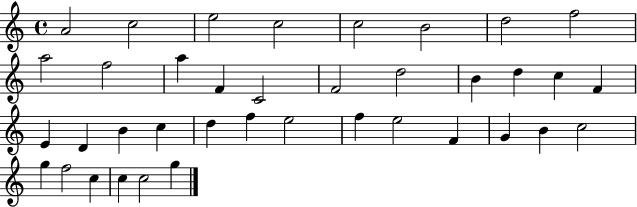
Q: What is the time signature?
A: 4/4